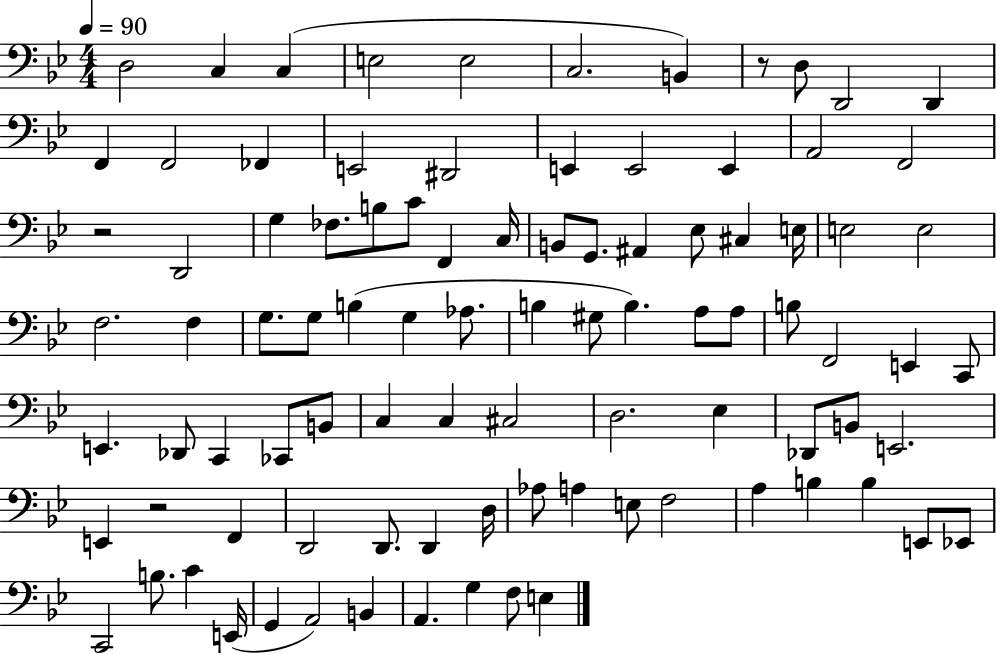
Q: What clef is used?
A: bass